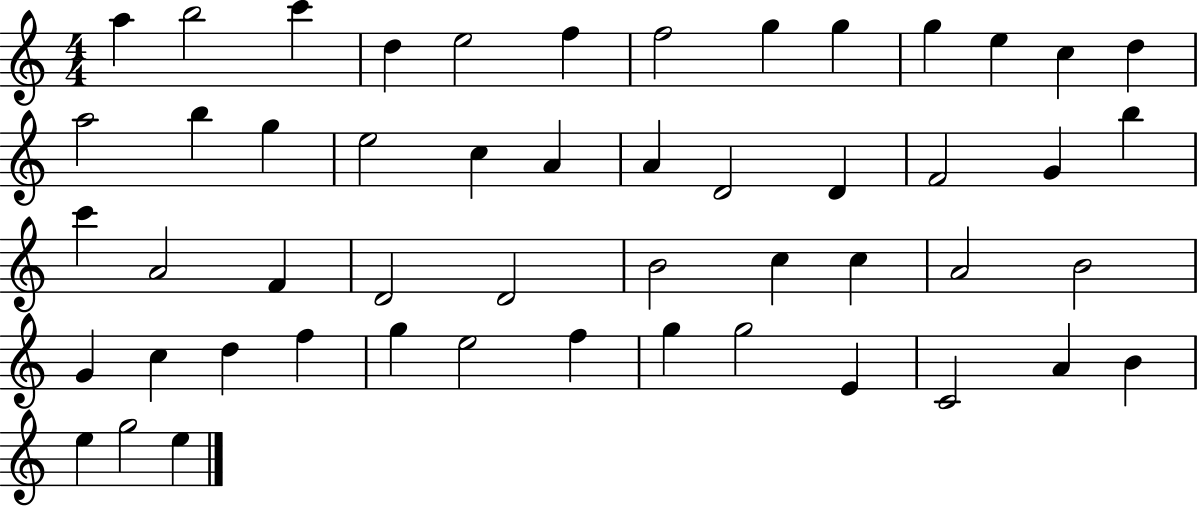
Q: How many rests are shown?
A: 0